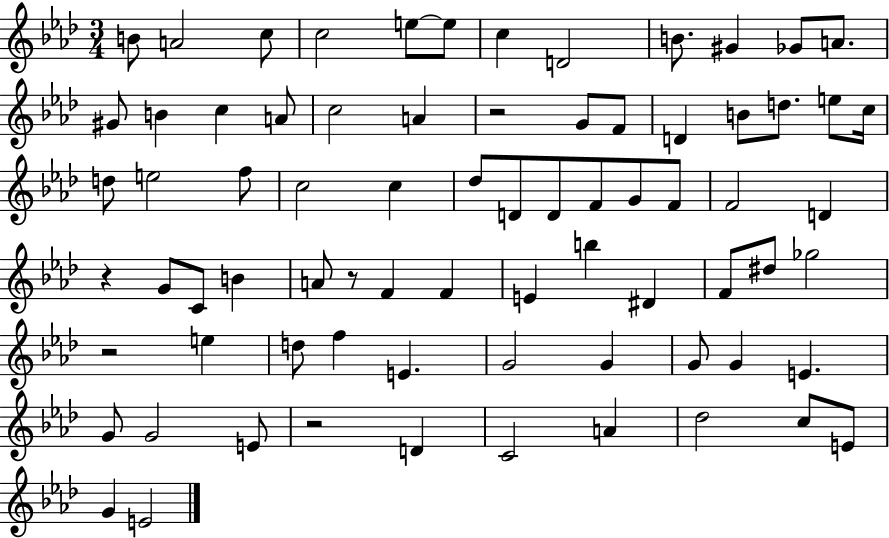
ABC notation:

X:1
T:
M:3/4
L:1/8
K:Ab
=B =A4 c | c4 =e- =e | c2 =D4 | =B3/2 ^G2 _G =A3/2 |
^G =B2 c2 =A | c4 =A2 | z4 G F | =D2 =B =d3/2 =e c/2 |
=d =e4 f | c4 c2 | d =D =D F G F | F4 =D2 |
z2 G C =B2 | =A z F2 F2 | =E2 =b2 ^D2 | F ^d _g4 |
z4 =e2 | =d f2 =E3 | G4 G2 | G G2 =E3 |
G G4 =E | z4 =D2 | C4 =A2 | d4 c =E |
G2 =E4 |]